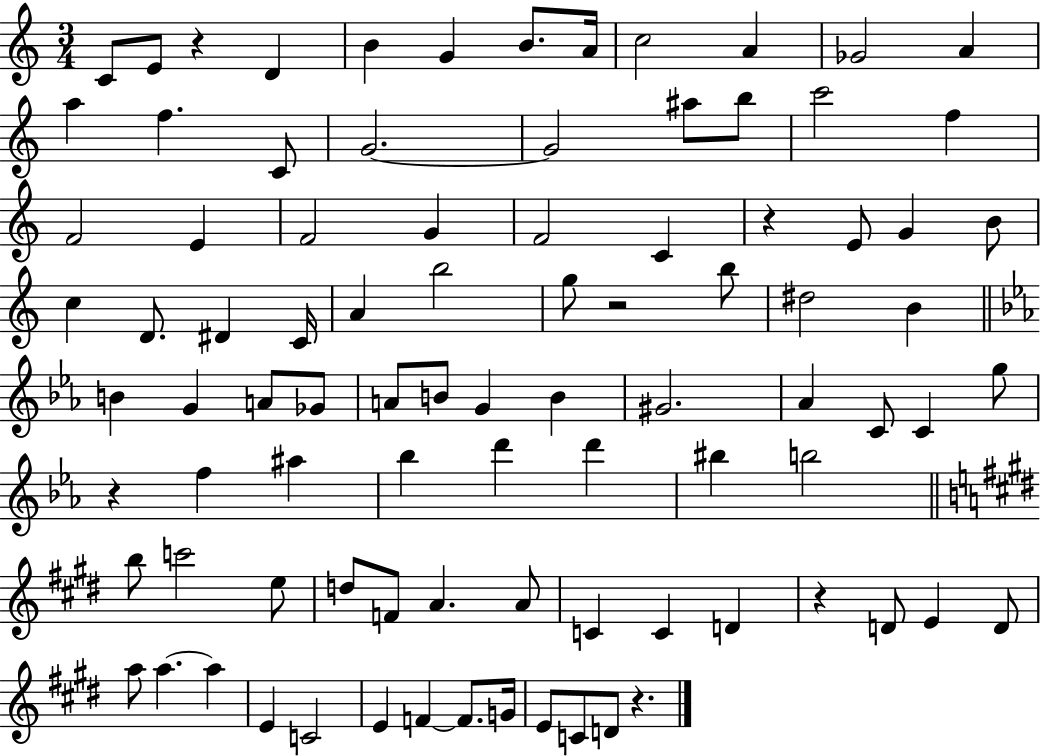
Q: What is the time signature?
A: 3/4